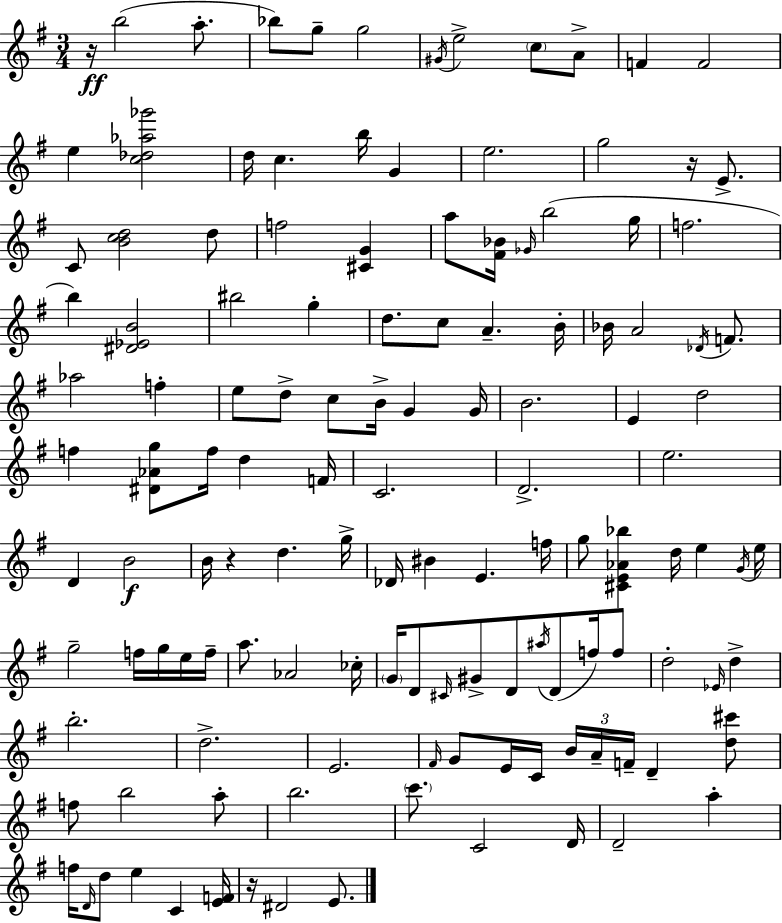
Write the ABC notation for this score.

X:1
T:
M:3/4
L:1/8
K:Em
!ff!z/2 (b4 .a3/2 | _b) !tenuto!g g4 | {/^G/2} !accent!e4 c !accent!A | =F2 =F4 |
e2 [c_d_a_g']4 | d/2 c3 b/2 G2 | e6 | g4 z/2 !accent!E3/2 |
C [Bcd]4 d | =f4 [^CG]2 | a [F_B]/2 {_G/2} (=b4 =g/2 | =f6 |
b2) [^D_EB]4 | ^b4 .g2 | d3/2 c !tenuto!A3 .B/2 | _B/2 A4 {/_D/2} =F3/2 |
_a4 .=f2 | e !accent!d c !accent!B/2 G2 G/2 | B6 | E2 d4 |
=f2 [^D_Ag] =f/2 =d2 =F/2 | C6 | !accent!D6 | e6 |
D2 !f!B4 | B/2 z2 d3 !accent!g/2 | _D/2 ^B2 E3 =f/2 | g [^CE_A_b]2 d/2 e2 {/G/2} e/2 |
!tenuto!g4 =f/2 g/2 e/2 !tenuto!=f/2 | a3/2 _A4 ._c/2 | G/2 D {^C/2} !accent!^G D {/^a/2} (D =f/2) =f | .d4 {_E/2} !accent!d2 |
.b6 | !accent!d6 | E6 | {F/2} G E/2 C/2 (3B/2 !tenuto!A/2 !tenuto!=F/2 !tenuto!D2 [d^c'] |
=f b4 .a | b6 | c'3/2 C4 D/2 | !tenuto!D4 .a2 |
=f/2 {D/2} d e2 C2 [E=F]/2 | z/2 ^D4 E3/2 |]